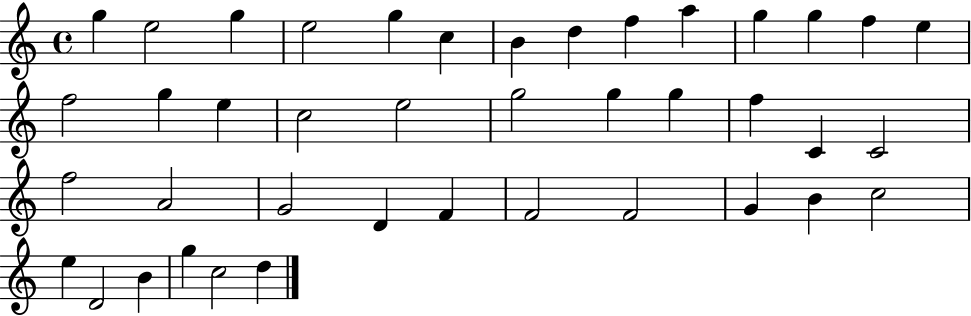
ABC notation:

X:1
T:
M:C
L:1/8
K:C
g2 e4 g2 | e4 g2 c2 | B2 d2 f2 a2 | g2 g2 f2 e2 |
f4 g2 e2 | c4 e4 | g4 g2 g2 | f2 C2 C4 |
f4 A4 | G4 D2 F2 | F4 F4 | G2 B2 c4 |
e2 D4 B2 | g2 c4 d2 |]